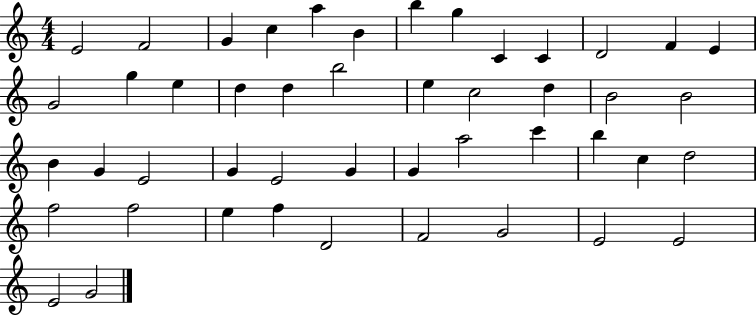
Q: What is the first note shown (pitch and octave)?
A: E4